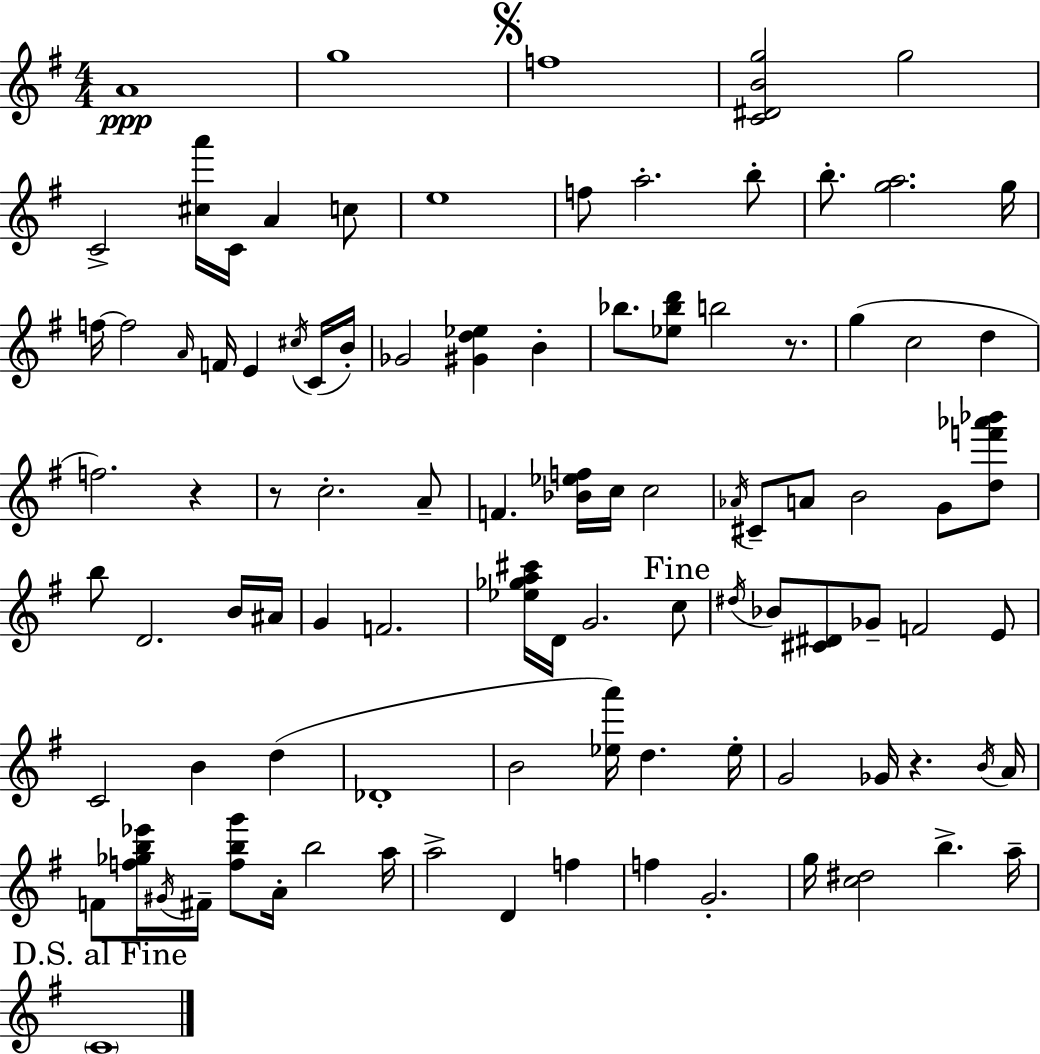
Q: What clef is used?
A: treble